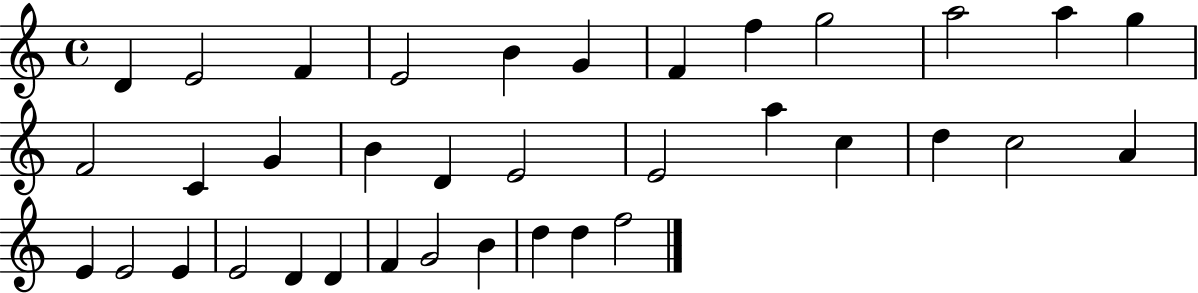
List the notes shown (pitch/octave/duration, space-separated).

D4/q E4/h F4/q E4/h B4/q G4/q F4/q F5/q G5/h A5/h A5/q G5/q F4/h C4/q G4/q B4/q D4/q E4/h E4/h A5/q C5/q D5/q C5/h A4/q E4/q E4/h E4/q E4/h D4/q D4/q F4/q G4/h B4/q D5/q D5/q F5/h